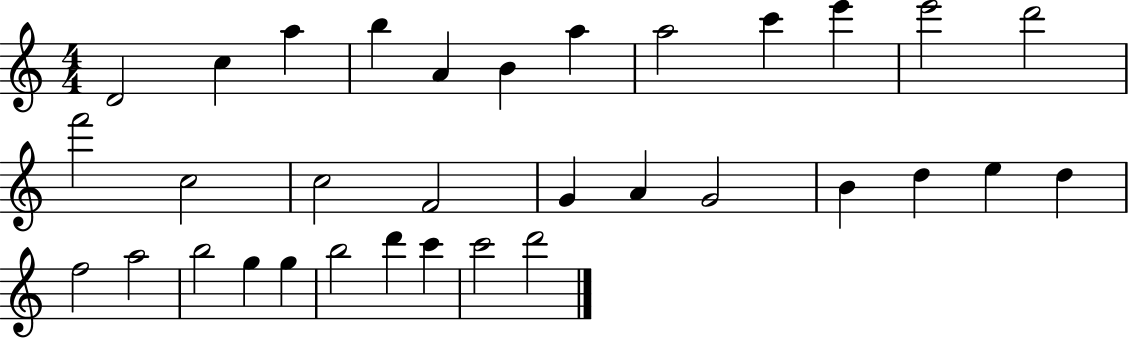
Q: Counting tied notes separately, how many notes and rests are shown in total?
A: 33